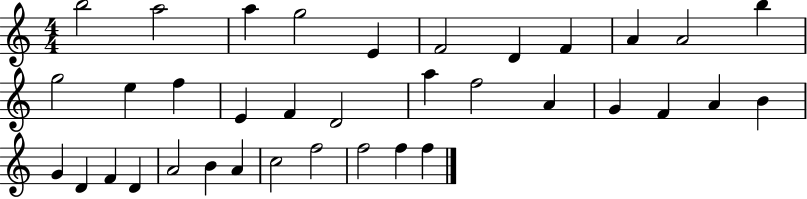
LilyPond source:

{
  \clef treble
  \numericTimeSignature
  \time 4/4
  \key c \major
  b''2 a''2 | a''4 g''2 e'4 | f'2 d'4 f'4 | a'4 a'2 b''4 | \break g''2 e''4 f''4 | e'4 f'4 d'2 | a''4 f''2 a'4 | g'4 f'4 a'4 b'4 | \break g'4 d'4 f'4 d'4 | a'2 b'4 a'4 | c''2 f''2 | f''2 f''4 f''4 | \break \bar "|."
}